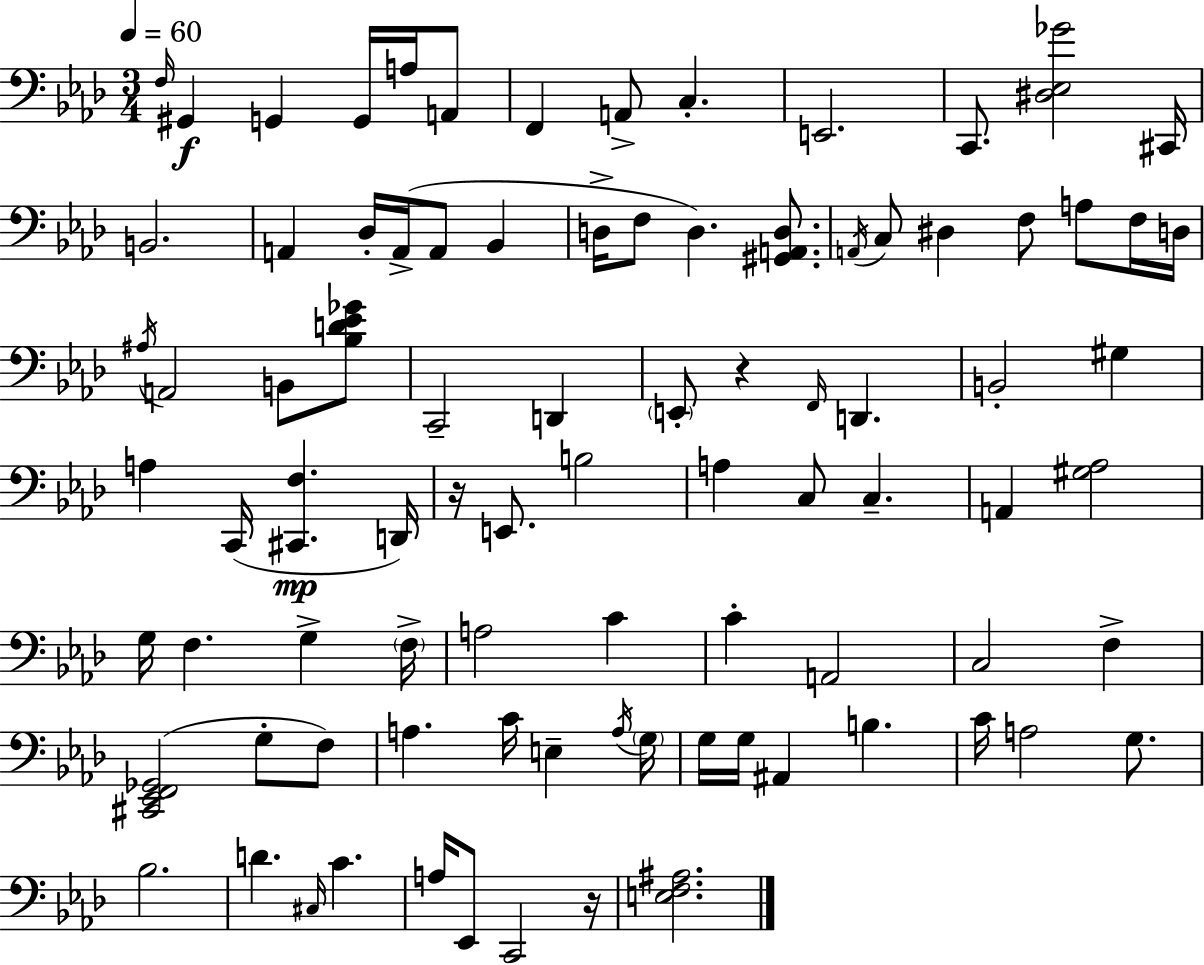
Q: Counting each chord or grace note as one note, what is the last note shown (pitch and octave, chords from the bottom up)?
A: [E3,F3,A#3]